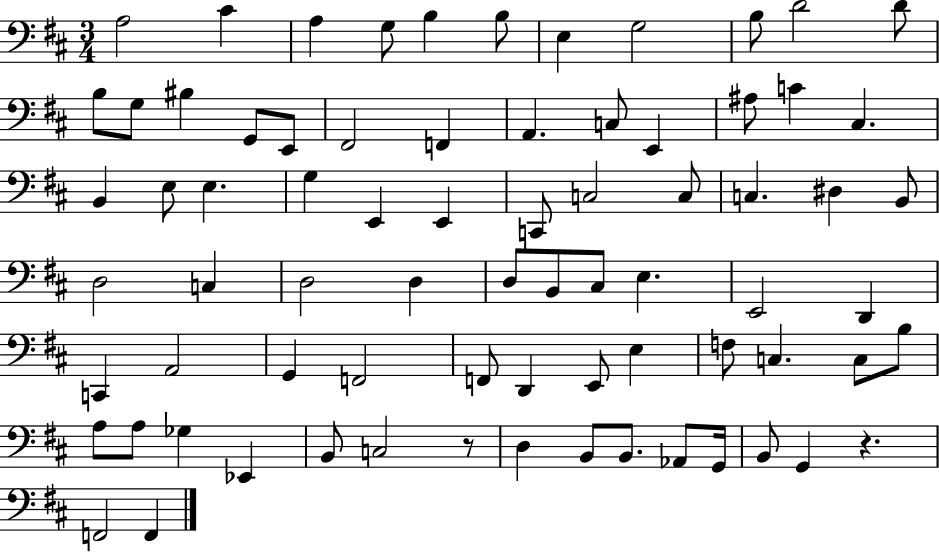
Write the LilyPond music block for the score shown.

{
  \clef bass
  \numericTimeSignature
  \time 3/4
  \key d \major
  a2 cis'4 | a4 g8 b4 b8 | e4 g2 | b8 d'2 d'8 | \break b8 g8 bis4 g,8 e,8 | fis,2 f,4 | a,4. c8 e,4 | ais8 c'4 cis4. | \break b,4 e8 e4. | g4 e,4 e,4 | c,8 c2 c8 | c4. dis4 b,8 | \break d2 c4 | d2 d4 | d8 b,8 cis8 e4. | e,2 d,4 | \break c,4 a,2 | g,4 f,2 | f,8 d,4 e,8 e4 | f8 c4. c8 b8 | \break a8 a8 ges4 ees,4 | b,8 c2 r8 | d4 b,8 b,8. aes,8 g,16 | b,8 g,4 r4. | \break f,2 f,4 | \bar "|."
}